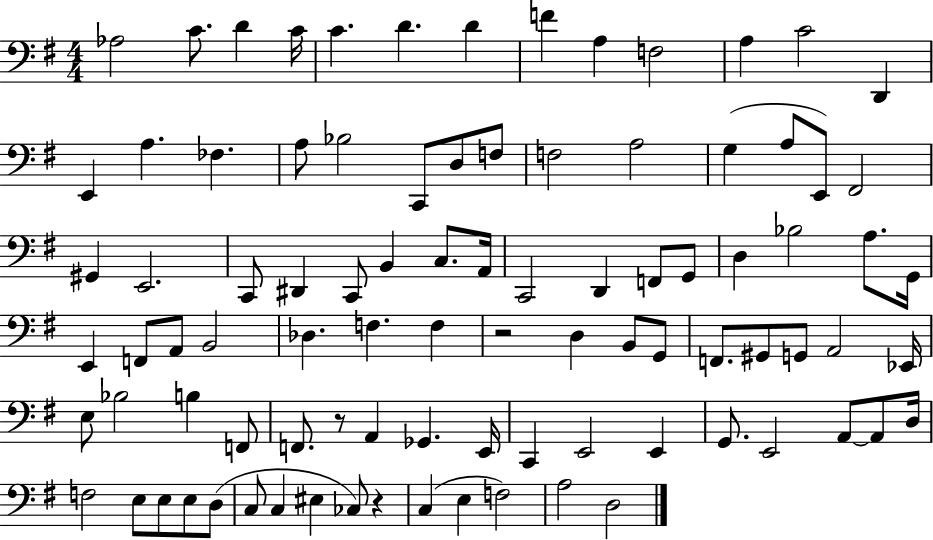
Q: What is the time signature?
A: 4/4